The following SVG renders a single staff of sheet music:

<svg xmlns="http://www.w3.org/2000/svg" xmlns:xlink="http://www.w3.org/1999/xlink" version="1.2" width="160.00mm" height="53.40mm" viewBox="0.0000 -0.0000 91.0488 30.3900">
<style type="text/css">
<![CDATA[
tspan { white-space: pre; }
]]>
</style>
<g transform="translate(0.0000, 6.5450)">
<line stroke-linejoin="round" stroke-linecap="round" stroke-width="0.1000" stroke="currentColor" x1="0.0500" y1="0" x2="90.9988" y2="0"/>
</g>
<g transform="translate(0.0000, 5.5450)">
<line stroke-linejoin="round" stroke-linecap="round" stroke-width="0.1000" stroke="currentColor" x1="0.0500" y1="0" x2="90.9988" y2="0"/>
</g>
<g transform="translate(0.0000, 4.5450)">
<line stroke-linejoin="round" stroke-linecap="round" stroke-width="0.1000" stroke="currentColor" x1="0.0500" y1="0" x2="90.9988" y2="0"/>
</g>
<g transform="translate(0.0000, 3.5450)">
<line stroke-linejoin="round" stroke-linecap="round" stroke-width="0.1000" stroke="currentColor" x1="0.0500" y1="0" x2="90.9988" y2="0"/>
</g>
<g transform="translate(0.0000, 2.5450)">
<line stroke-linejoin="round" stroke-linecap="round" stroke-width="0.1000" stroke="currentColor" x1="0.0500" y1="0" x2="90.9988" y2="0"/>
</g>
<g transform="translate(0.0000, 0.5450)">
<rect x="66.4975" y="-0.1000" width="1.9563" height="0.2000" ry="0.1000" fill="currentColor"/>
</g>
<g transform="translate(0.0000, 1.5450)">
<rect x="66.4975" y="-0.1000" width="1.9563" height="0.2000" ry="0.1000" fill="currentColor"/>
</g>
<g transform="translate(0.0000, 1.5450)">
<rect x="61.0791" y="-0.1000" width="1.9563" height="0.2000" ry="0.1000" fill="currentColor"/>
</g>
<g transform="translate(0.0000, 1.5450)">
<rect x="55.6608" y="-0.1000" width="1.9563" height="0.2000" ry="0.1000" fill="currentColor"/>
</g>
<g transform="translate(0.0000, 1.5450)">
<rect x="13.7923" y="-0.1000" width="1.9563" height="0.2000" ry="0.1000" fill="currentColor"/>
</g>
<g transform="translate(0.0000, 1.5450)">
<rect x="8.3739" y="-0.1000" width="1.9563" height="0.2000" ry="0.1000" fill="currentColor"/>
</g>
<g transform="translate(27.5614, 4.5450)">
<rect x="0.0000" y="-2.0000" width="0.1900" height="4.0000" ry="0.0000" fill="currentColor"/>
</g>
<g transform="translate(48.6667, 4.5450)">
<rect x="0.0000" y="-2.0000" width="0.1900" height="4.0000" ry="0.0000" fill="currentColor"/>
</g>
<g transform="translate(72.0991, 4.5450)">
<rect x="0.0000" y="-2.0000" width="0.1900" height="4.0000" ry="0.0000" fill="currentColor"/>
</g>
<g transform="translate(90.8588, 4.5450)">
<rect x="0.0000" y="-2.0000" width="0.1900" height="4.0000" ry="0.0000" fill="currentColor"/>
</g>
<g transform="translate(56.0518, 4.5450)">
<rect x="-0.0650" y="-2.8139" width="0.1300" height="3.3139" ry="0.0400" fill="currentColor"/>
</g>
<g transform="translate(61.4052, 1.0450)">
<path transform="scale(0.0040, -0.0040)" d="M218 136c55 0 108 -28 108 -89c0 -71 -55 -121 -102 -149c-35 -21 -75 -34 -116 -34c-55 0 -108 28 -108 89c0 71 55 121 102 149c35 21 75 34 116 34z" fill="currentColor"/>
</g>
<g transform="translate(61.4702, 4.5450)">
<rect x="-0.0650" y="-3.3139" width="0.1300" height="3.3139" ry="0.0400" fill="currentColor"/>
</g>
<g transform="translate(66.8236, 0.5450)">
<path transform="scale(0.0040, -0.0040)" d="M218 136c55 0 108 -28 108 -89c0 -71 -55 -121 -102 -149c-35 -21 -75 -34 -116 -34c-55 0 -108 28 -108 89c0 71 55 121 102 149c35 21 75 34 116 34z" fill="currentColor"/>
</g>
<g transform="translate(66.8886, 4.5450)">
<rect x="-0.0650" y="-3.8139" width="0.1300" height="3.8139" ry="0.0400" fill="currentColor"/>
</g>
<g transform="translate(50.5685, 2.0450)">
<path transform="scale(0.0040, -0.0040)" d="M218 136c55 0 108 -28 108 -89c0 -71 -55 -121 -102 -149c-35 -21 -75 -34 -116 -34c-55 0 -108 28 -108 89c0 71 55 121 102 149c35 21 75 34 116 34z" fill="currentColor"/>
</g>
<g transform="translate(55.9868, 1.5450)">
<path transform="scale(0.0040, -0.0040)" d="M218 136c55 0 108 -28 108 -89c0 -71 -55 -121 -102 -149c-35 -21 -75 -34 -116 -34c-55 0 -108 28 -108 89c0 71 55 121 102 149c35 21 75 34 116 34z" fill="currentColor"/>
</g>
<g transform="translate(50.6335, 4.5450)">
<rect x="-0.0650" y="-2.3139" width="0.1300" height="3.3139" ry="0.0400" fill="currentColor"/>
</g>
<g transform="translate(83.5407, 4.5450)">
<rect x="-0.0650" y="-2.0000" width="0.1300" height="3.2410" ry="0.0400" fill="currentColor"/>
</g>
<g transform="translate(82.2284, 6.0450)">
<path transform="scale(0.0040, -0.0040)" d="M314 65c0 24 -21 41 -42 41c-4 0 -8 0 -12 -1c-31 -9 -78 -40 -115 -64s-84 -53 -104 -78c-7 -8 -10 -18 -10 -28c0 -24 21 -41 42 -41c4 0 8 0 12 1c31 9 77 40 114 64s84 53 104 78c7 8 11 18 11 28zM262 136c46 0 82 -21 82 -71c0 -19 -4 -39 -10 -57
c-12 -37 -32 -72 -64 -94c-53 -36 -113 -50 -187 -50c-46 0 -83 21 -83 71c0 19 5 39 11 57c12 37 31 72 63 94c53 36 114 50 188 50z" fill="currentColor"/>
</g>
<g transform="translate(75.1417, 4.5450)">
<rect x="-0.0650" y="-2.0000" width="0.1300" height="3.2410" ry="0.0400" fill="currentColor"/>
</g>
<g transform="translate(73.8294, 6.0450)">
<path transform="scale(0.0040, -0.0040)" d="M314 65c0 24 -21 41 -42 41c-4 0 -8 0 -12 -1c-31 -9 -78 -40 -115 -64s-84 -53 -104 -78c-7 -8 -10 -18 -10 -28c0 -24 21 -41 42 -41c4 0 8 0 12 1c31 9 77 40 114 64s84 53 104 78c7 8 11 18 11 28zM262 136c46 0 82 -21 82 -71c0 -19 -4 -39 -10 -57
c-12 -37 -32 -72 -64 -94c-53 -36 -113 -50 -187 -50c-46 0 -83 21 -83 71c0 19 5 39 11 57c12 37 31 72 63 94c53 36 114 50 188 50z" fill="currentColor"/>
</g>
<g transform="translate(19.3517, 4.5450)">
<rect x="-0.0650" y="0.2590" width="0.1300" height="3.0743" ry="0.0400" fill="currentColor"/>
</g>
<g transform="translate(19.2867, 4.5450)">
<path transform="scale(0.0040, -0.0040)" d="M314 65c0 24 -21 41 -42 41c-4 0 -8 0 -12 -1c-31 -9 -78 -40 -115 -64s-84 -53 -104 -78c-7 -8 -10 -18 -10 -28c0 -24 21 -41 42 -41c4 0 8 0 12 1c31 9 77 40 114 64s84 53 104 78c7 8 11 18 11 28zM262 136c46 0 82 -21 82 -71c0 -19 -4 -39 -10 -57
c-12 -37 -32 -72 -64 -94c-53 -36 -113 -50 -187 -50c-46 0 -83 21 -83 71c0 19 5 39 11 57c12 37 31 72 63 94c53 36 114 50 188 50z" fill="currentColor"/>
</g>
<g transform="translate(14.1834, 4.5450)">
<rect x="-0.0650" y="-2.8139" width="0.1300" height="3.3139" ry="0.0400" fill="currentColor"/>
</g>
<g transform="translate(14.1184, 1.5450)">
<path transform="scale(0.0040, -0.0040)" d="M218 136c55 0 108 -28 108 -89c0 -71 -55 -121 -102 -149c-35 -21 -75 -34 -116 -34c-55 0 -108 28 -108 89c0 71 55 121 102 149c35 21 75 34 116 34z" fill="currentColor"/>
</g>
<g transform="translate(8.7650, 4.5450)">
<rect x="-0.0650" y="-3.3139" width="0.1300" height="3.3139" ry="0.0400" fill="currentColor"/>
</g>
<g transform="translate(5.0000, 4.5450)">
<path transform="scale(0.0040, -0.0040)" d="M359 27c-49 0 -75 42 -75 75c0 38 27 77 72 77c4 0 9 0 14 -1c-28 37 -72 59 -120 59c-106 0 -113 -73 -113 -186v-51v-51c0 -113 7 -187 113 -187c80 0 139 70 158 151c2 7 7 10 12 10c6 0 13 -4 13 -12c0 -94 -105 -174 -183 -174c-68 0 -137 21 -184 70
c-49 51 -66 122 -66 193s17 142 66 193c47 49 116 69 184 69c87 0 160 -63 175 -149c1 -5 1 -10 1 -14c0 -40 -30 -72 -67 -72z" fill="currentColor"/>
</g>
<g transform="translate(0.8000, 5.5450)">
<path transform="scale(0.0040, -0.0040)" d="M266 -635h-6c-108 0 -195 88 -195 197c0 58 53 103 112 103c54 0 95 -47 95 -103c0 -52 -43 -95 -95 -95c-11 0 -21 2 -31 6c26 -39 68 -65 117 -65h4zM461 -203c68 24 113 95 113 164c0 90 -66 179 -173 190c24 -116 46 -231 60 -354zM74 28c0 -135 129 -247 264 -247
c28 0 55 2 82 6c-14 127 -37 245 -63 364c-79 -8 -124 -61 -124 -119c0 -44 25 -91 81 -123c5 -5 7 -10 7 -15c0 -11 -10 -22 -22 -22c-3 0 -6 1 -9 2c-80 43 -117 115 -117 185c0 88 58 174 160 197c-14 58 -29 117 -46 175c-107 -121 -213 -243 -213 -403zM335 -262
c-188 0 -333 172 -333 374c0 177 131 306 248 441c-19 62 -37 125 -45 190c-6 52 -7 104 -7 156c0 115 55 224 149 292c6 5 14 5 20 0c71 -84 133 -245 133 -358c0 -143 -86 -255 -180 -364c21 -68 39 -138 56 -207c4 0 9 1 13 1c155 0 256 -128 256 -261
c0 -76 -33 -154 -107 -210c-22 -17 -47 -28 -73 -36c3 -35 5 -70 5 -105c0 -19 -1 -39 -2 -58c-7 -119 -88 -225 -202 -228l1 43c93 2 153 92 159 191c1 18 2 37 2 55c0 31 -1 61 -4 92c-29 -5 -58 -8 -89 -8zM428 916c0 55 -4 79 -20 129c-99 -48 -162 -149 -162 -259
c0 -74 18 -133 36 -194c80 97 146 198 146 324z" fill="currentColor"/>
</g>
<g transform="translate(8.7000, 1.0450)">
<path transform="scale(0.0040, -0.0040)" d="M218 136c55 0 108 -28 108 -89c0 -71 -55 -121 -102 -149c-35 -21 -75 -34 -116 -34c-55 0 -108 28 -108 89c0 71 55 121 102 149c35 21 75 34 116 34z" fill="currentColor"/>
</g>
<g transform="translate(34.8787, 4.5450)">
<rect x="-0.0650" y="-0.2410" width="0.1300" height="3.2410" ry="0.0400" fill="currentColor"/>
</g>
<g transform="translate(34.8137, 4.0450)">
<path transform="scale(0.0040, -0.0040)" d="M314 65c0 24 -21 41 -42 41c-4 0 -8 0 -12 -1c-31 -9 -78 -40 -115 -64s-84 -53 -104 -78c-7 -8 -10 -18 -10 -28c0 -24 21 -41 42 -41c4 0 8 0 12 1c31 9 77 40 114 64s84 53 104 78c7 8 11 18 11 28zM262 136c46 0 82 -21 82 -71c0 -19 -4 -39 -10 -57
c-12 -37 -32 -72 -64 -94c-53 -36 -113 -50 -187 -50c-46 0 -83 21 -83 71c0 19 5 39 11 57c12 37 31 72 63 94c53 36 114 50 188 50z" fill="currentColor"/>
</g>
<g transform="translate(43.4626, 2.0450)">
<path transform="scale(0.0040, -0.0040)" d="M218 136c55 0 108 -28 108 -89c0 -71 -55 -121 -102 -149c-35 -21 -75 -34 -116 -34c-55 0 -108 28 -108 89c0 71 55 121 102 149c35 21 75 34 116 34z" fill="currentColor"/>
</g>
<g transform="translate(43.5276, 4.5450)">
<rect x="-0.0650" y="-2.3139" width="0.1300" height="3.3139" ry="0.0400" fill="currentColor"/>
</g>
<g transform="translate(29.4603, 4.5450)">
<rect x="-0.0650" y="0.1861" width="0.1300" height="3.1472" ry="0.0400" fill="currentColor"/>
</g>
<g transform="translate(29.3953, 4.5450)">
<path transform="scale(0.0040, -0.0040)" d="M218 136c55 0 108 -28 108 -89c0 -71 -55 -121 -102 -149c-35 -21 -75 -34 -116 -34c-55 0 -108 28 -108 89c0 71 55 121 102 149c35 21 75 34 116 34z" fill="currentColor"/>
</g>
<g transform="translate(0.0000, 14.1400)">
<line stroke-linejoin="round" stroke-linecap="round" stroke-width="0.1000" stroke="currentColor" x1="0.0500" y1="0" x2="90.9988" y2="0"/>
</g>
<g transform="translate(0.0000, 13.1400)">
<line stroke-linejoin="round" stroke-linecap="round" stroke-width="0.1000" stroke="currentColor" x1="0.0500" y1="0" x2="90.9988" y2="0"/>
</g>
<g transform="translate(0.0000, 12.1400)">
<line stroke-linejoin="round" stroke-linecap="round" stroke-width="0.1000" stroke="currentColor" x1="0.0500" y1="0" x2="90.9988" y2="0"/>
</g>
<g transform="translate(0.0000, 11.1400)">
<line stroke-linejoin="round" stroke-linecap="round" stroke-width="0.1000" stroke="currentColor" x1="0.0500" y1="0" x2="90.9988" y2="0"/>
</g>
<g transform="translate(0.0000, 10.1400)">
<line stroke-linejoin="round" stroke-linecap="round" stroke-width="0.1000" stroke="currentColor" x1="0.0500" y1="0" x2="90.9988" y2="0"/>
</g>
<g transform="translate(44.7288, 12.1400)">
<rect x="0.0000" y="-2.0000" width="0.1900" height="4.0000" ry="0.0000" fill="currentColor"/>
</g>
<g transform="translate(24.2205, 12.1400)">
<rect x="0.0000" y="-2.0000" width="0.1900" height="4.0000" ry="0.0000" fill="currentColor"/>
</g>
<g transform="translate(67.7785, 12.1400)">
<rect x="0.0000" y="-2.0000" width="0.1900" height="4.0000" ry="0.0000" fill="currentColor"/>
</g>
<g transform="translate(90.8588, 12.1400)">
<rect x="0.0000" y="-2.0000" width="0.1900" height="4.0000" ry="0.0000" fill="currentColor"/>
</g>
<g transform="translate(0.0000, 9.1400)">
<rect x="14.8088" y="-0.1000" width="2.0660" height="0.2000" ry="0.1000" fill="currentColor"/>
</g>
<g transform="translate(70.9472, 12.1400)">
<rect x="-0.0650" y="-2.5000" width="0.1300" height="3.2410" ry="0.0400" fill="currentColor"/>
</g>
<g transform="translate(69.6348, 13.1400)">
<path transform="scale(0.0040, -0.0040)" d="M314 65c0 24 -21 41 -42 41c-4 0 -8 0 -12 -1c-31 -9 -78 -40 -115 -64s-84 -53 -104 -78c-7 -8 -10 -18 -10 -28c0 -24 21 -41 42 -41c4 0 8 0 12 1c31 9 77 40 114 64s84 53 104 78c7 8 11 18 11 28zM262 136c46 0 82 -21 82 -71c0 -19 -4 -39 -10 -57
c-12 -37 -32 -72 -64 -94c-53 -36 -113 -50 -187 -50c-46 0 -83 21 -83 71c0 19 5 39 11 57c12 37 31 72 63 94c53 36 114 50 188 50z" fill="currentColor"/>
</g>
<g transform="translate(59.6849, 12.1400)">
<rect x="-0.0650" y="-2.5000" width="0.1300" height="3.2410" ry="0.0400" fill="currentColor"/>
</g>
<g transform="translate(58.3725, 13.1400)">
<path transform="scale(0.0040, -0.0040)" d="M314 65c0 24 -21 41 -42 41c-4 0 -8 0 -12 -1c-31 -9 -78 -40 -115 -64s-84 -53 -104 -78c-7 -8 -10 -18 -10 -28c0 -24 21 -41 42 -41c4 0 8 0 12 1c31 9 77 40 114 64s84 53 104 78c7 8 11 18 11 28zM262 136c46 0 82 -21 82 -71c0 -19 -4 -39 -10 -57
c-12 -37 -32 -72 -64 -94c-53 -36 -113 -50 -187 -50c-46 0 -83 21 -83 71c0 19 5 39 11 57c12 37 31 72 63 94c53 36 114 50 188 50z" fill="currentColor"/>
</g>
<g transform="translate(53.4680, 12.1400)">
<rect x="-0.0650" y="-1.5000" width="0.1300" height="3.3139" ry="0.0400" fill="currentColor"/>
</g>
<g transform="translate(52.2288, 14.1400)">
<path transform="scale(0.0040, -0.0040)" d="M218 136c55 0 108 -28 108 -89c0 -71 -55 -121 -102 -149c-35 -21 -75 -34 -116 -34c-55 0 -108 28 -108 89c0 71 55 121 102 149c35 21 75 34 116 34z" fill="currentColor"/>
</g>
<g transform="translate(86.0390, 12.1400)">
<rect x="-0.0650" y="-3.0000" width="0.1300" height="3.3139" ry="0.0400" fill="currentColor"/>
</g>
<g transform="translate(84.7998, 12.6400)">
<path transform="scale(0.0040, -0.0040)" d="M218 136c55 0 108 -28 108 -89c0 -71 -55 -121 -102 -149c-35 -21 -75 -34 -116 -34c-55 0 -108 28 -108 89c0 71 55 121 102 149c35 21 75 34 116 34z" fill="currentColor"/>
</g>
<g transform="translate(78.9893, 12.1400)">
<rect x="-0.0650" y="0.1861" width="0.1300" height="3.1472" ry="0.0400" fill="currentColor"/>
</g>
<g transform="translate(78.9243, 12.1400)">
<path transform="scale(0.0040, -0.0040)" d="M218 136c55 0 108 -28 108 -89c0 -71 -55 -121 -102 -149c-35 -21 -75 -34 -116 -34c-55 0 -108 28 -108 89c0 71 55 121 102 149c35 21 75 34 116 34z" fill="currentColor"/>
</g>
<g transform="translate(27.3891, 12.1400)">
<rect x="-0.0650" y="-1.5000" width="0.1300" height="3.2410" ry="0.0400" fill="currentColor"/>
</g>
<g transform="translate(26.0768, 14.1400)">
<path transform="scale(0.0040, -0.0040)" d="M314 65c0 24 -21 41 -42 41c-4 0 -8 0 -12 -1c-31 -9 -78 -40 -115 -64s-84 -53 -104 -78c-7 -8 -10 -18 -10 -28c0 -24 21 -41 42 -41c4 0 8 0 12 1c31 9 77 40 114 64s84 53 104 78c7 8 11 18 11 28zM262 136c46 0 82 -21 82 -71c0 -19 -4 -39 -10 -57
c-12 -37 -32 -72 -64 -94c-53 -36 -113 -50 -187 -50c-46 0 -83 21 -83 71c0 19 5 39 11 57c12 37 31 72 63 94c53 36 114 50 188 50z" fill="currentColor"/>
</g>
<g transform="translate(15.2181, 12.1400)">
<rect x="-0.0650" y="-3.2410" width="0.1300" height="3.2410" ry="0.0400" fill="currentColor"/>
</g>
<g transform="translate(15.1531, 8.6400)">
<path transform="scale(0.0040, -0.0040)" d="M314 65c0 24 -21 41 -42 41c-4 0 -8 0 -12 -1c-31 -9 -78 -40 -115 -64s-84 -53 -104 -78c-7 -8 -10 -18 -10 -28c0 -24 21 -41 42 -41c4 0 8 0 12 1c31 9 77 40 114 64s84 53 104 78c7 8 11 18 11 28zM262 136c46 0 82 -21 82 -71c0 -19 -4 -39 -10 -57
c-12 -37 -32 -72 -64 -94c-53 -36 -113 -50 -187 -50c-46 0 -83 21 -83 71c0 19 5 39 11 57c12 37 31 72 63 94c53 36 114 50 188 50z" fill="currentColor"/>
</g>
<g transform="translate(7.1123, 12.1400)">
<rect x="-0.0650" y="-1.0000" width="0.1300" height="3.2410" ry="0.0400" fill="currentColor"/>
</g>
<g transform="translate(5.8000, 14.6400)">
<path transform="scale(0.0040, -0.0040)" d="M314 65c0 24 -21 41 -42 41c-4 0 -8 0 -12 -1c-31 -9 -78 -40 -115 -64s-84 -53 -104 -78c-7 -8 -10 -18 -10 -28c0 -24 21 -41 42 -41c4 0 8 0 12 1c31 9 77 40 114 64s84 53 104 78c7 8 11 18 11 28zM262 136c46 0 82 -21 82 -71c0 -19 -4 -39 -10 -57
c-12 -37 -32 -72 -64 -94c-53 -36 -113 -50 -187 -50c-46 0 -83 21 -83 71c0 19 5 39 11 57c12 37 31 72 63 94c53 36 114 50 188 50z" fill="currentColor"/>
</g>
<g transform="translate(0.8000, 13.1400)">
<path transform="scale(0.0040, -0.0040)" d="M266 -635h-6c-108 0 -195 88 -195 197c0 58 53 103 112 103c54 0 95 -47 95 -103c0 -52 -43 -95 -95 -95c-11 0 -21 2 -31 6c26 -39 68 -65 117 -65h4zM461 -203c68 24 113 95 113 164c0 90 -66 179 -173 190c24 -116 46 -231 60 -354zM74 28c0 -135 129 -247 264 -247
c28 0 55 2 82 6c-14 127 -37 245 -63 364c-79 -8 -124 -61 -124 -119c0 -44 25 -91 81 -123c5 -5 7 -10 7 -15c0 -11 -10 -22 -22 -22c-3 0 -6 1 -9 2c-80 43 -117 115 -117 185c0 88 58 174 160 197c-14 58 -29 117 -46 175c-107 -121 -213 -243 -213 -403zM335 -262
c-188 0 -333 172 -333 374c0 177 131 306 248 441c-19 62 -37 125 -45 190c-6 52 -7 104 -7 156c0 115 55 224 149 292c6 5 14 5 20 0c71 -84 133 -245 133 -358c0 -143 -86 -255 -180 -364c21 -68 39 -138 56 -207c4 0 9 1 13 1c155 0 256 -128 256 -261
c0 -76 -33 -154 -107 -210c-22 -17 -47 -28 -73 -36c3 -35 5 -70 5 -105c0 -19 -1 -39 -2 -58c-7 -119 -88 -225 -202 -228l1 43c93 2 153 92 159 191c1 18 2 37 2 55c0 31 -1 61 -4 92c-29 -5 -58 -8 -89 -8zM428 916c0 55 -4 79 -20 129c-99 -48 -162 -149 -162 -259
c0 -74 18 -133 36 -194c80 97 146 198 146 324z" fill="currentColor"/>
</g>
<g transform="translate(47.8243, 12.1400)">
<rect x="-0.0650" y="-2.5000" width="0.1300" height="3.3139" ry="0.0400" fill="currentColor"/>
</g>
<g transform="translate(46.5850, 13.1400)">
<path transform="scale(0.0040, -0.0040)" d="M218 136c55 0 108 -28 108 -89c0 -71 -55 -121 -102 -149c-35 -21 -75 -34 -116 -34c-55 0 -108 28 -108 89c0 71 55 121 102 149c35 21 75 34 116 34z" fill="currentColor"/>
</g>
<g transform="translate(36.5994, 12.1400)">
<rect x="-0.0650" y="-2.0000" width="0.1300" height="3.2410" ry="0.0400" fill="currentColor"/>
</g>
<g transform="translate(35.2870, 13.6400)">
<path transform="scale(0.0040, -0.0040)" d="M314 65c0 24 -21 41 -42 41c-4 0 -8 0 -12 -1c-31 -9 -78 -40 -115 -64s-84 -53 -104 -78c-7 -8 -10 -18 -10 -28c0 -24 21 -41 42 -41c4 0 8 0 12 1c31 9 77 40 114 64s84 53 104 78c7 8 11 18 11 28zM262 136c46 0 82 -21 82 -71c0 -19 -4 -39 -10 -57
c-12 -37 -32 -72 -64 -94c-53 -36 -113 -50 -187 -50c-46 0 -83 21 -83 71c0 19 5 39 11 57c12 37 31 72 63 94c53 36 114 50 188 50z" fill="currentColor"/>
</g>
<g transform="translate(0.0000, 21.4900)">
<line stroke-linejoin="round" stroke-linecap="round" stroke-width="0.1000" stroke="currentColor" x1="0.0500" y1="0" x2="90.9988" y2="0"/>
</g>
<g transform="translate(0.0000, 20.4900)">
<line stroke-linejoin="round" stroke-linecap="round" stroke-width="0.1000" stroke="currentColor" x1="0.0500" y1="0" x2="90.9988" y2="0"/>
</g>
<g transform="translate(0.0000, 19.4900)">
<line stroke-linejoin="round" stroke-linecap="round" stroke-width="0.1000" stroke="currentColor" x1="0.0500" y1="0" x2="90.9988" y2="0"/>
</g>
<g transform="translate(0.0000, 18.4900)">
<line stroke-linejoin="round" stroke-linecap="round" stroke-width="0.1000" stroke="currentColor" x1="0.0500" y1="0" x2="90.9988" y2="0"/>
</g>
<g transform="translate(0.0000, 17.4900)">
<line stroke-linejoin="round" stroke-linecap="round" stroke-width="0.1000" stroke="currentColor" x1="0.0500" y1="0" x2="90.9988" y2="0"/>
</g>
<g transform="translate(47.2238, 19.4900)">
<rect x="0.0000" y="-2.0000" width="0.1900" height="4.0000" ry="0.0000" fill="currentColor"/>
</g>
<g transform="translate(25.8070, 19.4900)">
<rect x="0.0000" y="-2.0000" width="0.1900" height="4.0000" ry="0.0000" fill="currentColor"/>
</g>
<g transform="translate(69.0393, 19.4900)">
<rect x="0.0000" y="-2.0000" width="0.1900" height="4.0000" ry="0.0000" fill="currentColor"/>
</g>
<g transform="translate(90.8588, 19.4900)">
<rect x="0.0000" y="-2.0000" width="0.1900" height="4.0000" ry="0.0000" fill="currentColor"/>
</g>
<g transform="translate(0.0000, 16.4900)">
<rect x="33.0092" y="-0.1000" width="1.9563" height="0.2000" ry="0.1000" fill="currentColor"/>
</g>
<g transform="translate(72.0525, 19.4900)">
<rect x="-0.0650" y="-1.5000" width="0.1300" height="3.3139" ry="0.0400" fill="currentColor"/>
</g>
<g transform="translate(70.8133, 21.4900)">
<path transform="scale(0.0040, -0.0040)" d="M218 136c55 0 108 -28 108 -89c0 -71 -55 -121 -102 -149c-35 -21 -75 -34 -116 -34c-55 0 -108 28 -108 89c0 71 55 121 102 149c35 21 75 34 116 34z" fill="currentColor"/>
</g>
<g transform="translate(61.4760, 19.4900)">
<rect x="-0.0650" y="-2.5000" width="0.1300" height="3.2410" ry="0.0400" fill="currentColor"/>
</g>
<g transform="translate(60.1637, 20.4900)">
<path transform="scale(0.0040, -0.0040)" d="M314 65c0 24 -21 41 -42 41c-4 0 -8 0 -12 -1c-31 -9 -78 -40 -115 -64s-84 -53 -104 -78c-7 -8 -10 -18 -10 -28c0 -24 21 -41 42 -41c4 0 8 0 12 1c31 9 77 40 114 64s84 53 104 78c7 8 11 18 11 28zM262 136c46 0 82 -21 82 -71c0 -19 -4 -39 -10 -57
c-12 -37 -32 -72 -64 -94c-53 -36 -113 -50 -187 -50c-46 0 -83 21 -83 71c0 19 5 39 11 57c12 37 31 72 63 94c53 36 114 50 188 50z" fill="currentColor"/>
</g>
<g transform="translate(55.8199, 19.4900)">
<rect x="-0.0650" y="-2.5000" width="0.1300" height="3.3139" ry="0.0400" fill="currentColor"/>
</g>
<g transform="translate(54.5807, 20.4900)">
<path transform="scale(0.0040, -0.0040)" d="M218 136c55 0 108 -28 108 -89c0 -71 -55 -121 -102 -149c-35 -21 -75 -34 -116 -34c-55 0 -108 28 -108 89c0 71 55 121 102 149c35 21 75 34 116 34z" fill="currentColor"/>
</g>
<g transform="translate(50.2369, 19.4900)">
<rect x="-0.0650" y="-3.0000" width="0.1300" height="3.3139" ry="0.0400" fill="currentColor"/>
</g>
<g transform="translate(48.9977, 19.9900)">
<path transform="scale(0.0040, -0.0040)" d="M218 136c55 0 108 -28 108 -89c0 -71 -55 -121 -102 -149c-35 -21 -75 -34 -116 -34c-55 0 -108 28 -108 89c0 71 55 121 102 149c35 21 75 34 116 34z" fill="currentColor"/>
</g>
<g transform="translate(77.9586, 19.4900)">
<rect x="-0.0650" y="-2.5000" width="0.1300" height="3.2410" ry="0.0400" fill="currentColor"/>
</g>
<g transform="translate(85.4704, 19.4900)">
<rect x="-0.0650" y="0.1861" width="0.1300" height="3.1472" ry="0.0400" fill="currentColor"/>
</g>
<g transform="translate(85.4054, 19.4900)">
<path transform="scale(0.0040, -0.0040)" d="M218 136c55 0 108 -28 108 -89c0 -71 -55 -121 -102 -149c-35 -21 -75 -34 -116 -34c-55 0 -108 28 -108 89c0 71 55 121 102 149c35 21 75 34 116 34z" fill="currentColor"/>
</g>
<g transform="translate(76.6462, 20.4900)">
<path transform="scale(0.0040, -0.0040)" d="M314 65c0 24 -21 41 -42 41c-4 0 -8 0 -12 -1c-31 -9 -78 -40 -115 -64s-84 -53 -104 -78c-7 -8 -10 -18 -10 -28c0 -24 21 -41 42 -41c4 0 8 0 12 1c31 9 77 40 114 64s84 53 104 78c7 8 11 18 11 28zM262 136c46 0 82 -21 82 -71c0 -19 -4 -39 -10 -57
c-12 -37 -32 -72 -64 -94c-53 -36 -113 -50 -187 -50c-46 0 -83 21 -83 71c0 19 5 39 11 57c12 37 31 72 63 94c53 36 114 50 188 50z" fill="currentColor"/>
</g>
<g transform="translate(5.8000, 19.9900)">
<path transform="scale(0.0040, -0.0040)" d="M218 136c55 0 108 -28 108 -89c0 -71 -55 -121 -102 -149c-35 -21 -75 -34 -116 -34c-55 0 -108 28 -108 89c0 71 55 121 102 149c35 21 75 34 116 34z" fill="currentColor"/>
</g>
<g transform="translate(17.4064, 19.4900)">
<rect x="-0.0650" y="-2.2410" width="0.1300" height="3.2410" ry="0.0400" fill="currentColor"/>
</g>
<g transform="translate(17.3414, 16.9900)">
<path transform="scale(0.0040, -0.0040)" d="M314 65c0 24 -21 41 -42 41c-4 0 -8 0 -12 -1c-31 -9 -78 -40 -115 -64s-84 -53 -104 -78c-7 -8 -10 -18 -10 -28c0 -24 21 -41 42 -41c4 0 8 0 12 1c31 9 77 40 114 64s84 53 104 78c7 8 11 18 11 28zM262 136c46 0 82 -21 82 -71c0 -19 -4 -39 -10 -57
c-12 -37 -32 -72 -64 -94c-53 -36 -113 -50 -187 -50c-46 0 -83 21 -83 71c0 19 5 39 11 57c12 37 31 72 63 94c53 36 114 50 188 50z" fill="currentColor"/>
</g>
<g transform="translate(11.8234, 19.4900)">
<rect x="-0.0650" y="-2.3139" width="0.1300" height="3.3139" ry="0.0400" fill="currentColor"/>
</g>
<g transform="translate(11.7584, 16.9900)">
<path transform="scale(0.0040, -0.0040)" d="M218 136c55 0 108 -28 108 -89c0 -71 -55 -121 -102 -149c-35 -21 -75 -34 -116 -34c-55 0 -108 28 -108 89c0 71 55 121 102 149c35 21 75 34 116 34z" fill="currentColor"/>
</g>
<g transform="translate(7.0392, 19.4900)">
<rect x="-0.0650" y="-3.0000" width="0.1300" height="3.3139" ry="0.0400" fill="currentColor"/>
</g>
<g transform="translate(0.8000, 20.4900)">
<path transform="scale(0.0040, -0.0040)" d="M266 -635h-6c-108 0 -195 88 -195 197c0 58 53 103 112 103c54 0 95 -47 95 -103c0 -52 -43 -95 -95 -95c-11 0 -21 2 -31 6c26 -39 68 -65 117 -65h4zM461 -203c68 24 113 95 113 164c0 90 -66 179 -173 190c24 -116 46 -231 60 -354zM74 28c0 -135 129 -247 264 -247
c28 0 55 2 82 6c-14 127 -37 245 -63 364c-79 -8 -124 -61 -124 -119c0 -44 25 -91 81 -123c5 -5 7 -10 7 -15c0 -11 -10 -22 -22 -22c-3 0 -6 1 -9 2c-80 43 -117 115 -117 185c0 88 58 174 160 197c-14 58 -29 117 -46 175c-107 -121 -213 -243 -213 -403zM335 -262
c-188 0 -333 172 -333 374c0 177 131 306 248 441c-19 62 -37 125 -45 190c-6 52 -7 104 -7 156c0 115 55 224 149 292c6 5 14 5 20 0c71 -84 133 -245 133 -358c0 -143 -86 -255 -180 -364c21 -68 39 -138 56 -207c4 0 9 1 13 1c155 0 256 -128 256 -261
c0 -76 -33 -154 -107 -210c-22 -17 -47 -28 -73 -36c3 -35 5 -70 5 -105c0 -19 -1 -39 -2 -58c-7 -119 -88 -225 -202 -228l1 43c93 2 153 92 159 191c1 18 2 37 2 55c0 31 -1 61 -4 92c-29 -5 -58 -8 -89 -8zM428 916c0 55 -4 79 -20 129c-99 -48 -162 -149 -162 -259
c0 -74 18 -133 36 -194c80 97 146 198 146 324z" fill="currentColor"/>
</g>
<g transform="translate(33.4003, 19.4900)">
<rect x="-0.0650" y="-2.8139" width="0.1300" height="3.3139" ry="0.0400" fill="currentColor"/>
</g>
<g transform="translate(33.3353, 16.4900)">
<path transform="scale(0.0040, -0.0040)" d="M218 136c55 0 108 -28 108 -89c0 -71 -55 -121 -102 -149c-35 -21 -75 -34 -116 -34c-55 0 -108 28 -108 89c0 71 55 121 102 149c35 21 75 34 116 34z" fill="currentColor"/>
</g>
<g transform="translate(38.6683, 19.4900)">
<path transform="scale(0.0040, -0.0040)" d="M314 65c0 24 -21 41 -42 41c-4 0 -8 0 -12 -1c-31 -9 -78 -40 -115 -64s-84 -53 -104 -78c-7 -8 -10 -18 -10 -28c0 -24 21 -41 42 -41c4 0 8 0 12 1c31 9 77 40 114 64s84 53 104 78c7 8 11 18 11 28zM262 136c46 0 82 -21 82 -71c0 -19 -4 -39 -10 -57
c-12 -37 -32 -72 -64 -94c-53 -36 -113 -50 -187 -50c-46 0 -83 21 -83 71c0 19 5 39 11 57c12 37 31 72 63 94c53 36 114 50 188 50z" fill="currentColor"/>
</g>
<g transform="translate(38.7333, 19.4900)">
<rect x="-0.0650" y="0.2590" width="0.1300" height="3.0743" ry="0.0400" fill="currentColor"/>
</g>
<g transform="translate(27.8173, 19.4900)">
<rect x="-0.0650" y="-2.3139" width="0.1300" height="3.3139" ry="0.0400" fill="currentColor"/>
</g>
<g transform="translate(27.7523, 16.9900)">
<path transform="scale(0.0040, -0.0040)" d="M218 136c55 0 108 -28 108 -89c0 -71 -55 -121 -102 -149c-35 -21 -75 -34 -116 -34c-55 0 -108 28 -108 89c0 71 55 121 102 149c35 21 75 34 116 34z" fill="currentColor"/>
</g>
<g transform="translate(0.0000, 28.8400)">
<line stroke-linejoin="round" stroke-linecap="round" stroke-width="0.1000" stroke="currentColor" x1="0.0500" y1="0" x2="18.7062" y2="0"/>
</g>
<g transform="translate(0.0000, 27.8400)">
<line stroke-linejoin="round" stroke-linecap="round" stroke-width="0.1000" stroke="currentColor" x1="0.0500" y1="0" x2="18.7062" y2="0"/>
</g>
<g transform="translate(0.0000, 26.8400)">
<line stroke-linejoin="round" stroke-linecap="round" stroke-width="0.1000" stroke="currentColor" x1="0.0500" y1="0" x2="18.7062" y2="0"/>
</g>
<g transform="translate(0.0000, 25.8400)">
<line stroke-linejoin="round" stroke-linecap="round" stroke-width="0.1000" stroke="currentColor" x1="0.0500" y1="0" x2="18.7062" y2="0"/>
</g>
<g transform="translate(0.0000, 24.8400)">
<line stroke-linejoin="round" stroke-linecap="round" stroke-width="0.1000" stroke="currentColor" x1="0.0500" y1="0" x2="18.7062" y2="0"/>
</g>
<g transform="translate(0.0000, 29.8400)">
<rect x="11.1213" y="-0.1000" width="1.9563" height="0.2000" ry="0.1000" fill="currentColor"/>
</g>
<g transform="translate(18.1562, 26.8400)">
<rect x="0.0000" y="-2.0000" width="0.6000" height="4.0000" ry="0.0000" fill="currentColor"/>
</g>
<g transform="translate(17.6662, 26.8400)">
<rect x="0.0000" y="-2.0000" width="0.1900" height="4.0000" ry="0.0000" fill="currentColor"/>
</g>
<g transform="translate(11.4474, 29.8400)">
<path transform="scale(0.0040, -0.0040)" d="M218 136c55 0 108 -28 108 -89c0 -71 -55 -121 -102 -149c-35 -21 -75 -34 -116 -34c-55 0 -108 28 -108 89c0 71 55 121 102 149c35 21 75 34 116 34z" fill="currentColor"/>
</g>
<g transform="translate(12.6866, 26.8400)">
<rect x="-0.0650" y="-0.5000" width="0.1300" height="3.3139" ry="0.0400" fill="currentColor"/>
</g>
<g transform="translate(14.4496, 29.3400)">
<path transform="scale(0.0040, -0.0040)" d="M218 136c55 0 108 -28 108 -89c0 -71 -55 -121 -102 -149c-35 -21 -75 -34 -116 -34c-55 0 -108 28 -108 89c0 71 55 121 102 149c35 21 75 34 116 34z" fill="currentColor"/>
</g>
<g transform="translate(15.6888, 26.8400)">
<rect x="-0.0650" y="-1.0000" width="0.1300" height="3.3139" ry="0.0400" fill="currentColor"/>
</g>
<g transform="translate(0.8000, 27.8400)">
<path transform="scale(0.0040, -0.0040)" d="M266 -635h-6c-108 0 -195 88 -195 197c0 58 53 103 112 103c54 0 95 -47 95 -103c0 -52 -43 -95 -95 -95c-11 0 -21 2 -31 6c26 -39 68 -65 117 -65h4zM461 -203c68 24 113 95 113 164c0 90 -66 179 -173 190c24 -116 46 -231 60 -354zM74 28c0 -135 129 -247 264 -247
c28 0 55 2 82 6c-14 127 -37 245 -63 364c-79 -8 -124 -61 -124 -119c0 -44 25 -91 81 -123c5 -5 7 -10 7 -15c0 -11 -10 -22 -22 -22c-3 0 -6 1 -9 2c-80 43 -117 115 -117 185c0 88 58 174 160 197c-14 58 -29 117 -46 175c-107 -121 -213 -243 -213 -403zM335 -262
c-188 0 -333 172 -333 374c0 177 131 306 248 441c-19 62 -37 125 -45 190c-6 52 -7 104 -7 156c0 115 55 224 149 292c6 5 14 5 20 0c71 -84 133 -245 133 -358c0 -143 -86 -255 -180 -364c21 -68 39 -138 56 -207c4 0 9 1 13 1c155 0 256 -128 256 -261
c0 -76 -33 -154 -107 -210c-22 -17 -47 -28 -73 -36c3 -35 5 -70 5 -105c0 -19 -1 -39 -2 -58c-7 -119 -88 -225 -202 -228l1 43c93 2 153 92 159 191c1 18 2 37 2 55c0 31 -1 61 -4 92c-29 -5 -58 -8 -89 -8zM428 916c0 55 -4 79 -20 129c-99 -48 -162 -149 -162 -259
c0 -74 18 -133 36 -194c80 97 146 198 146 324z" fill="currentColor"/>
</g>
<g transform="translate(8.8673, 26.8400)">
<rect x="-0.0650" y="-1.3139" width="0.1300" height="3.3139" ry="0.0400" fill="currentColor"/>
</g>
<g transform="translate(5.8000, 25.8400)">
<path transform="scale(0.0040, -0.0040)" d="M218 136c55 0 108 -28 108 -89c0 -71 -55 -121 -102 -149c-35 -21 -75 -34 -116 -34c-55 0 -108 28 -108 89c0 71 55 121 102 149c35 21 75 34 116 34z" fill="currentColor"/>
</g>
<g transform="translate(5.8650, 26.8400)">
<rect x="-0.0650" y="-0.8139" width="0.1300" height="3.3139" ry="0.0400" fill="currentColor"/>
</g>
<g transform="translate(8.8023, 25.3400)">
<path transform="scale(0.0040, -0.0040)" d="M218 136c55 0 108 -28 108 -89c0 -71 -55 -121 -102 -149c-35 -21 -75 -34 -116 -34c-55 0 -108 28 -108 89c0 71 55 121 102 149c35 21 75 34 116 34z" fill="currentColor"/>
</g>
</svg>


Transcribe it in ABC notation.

X:1
T:
M:C
L:1/8
K:C
b2 a2 B4 | B2 c4 g2 | g2 a2 b2 c'2 | F4 F4 |
D4 b4 | E4 F4 | G2 E2 G4 | G4 B2 A2 |
A2 g2 g4 | g2 a2 B4 | A2 G2 G4 | E2 G4 B2 |
d2 e2 C2 D2 |]